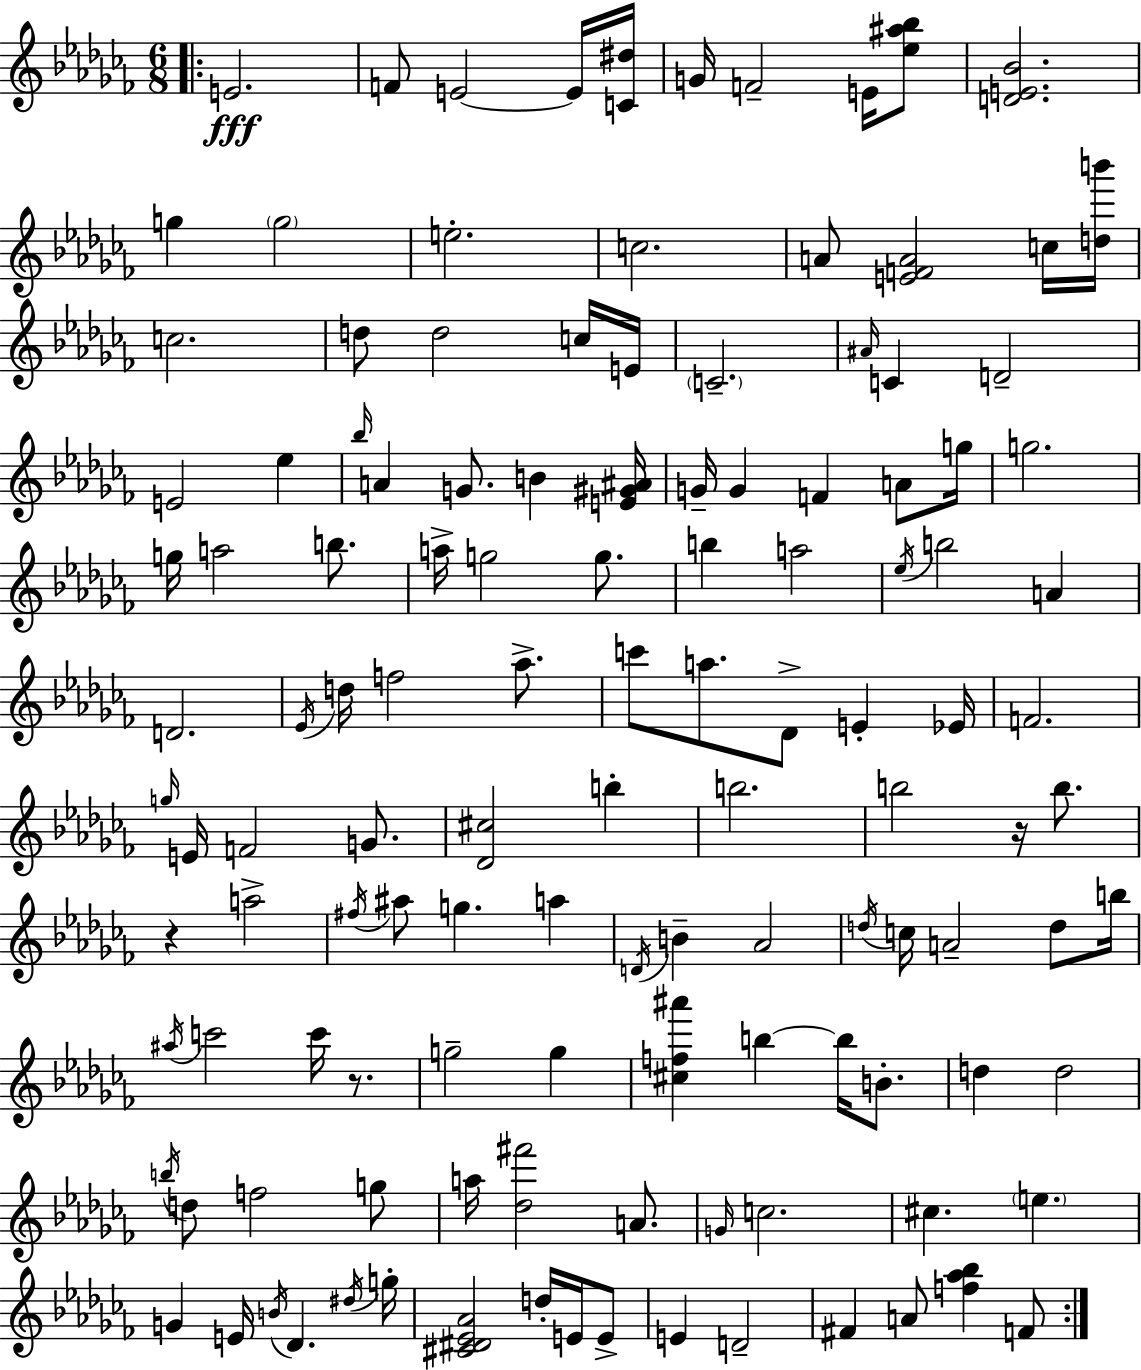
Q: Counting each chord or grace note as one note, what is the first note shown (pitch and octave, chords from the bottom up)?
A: E4